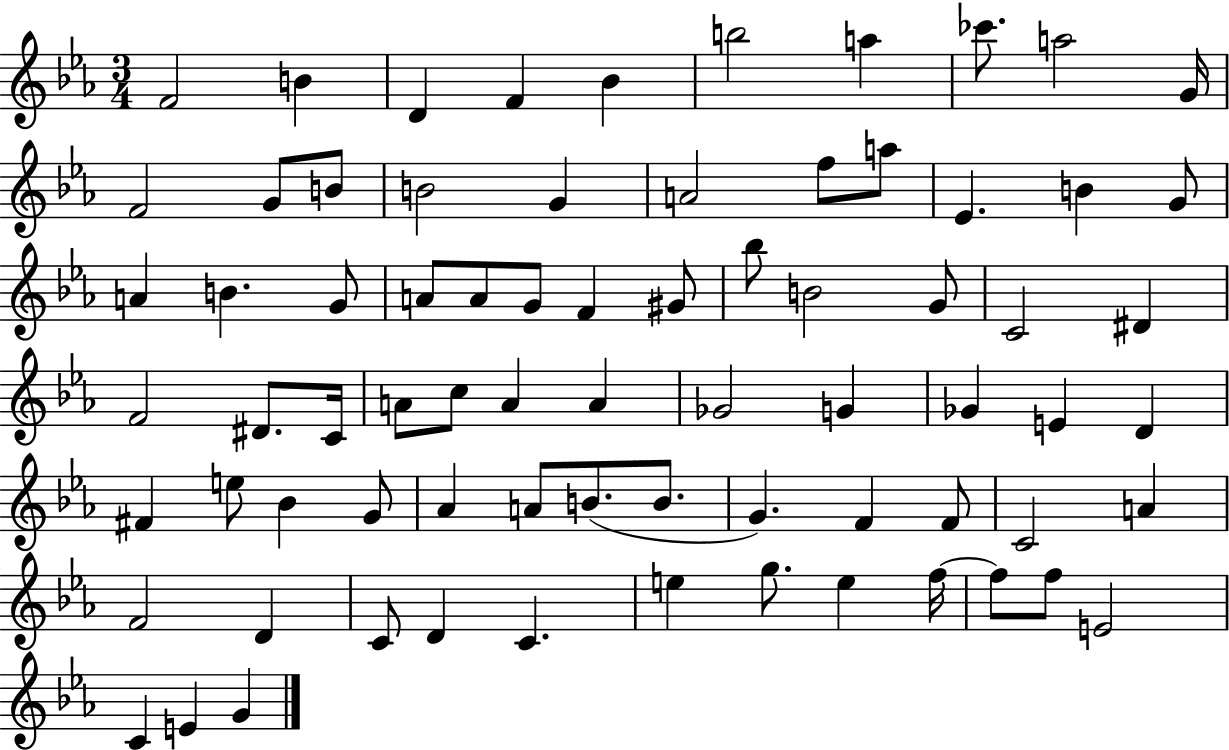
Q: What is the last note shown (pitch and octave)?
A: G4